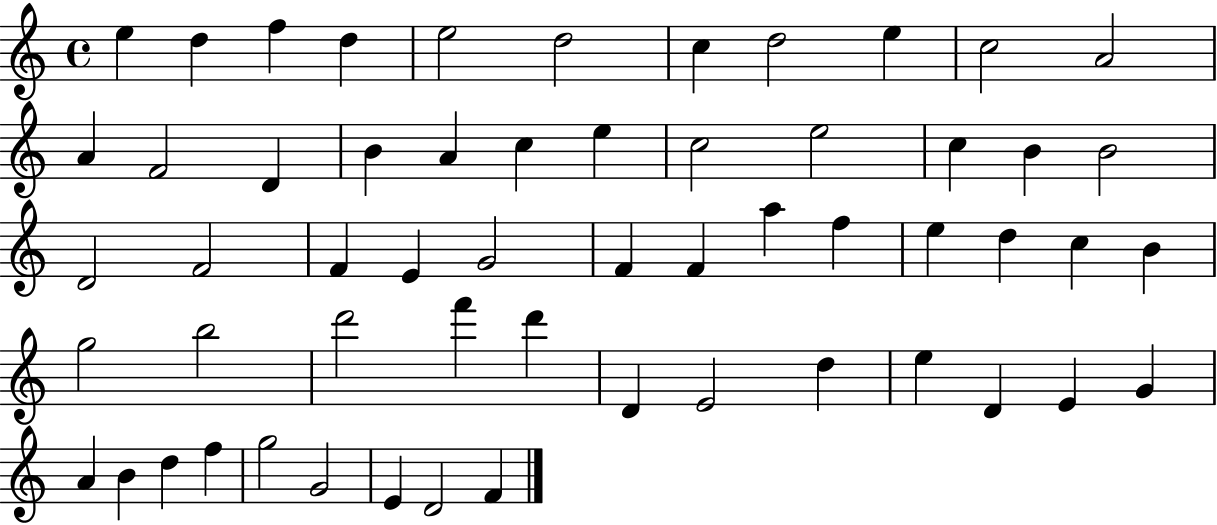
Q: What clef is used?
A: treble